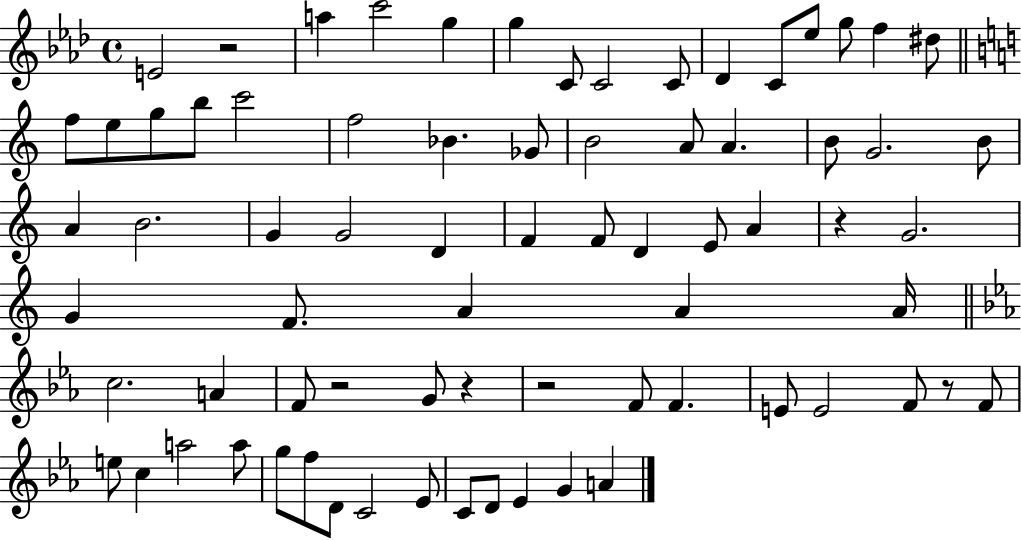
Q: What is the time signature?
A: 4/4